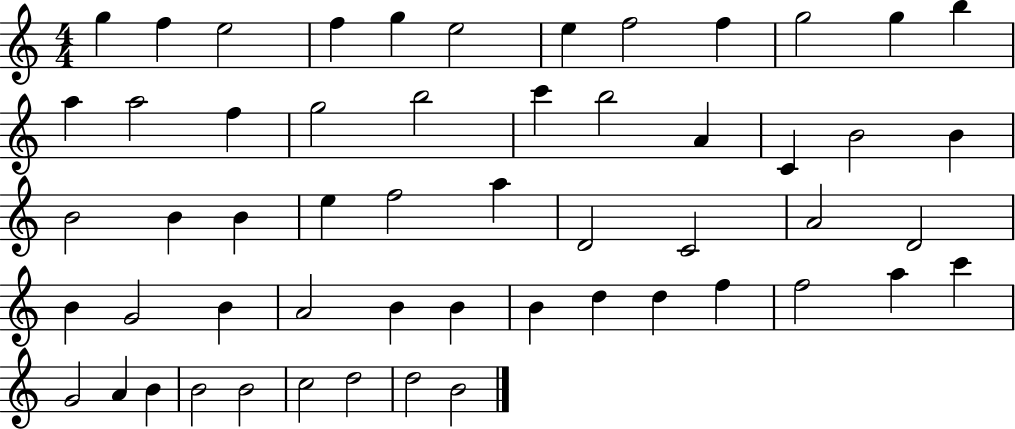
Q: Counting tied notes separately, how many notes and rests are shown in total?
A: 55